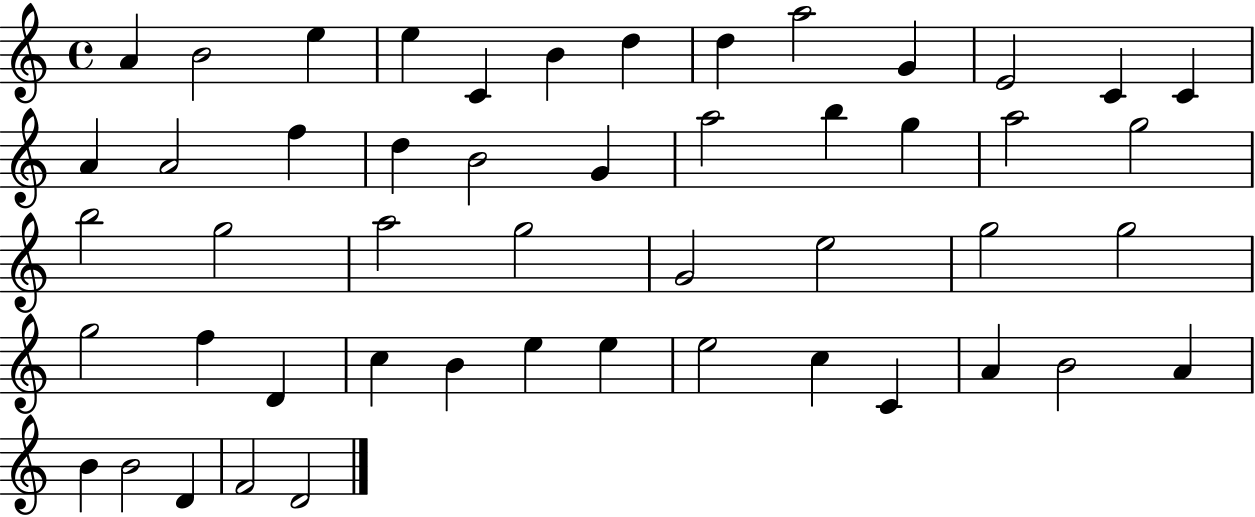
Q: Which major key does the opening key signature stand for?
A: C major